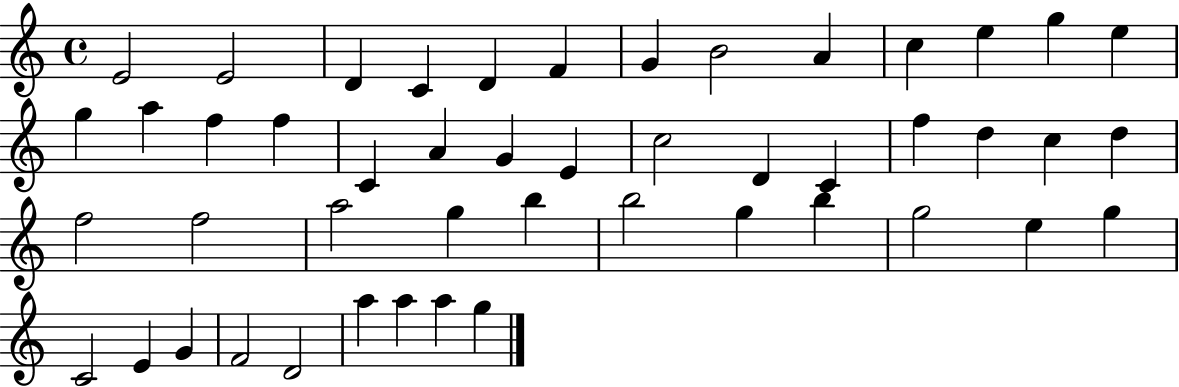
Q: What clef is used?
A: treble